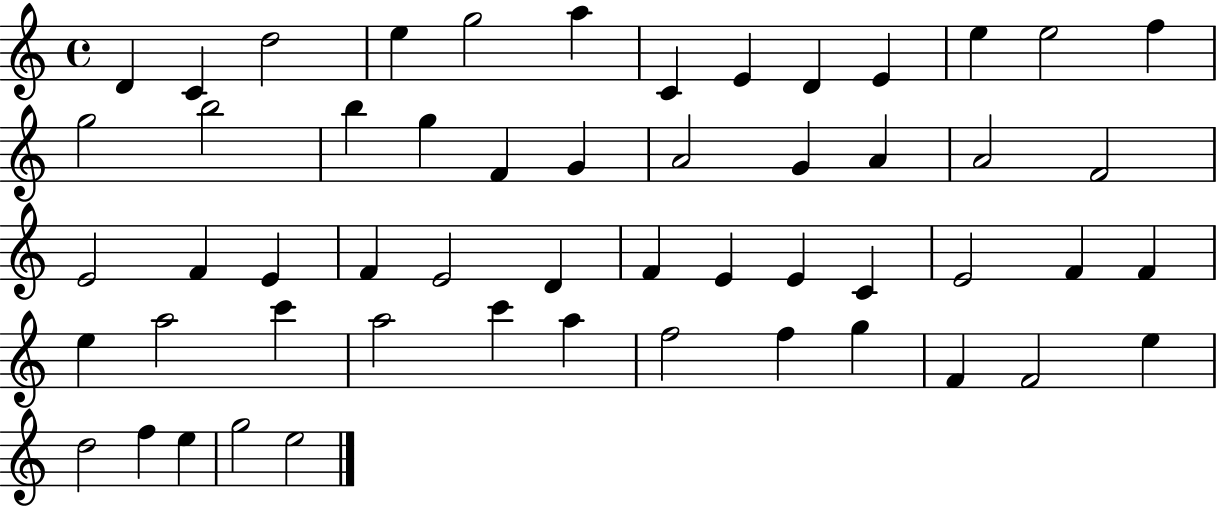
D4/q C4/q D5/h E5/q G5/h A5/q C4/q E4/q D4/q E4/q E5/q E5/h F5/q G5/h B5/h B5/q G5/q F4/q G4/q A4/h G4/q A4/q A4/h F4/h E4/h F4/q E4/q F4/q E4/h D4/q F4/q E4/q E4/q C4/q E4/h F4/q F4/q E5/q A5/h C6/q A5/h C6/q A5/q F5/h F5/q G5/q F4/q F4/h E5/q D5/h F5/q E5/q G5/h E5/h